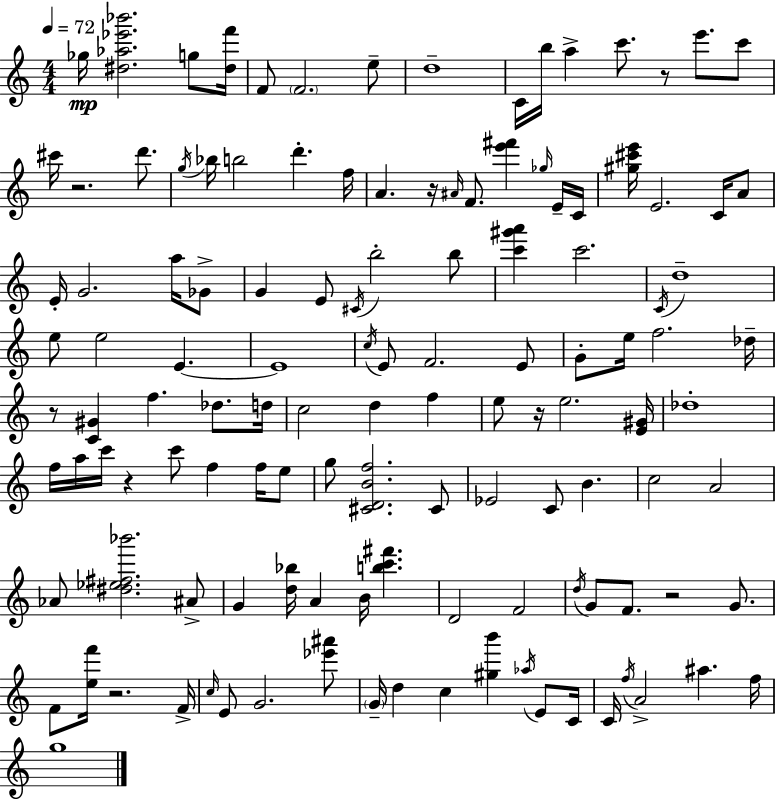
{
  \clef treble
  \numericTimeSignature
  \time 4/4
  \key a \minor
  \tempo 4 = 72
  ges''16\mp <dis'' aes'' ees''' bes'''>2. g''8 <dis'' f'''>16 | f'8 \parenthesize f'2. e''8-- | d''1-- | c'16 b''16 a''4-> c'''8. r8 e'''8. c'''8 | \break cis'''16 r2. d'''8. | \acciaccatura { g''16 } bes''16 b''2 d'''4.-. f''16 | a'4. r16 \grace { ais'16 } f'8. <e''' fis'''>4 \grace { ges''16 } e'16-- c'16 | <gis'' cis''' e'''>16 e'2. c'16 a'8 | \break e'16-. g'2. a''16 ges'8-> | g'4 e'8 \acciaccatura { cis'16 } b''2-. b''8 | <c''' gis''' a'''>4 c'''2. | \acciaccatura { c'16 } d''1-- | \break e''8 e''2 e'4.~ | e'1 | \acciaccatura { c''16 } e'8 f'2. e'8 | g'8-. e''16 f''2. des''16-- | \break r8 <c' gis'>4 f''4. des''8. d''16 | c''2 d''4 f''4 | e''8 r16 e''2. <e' gis'>16 | des''1-. | \break f''16 a''16 c'''16 r4 c'''8 f''4 f''16 e''8 | g''8 <cis' d' b' f''>2. cis'8 | ees'2 c'8 b'4. | c''2 a'2 | \break aes'8 <dis'' ees'' fis'' bes'''>2. ais'8-> | g'4 <d'' bes''>16 a'4 b'16 <b'' c''' fis'''>4. | d'2 f'2 | \acciaccatura { d''16 } g'8 f'8. r2 g'8. | \break f'8 <e'' f'''>16 r2. f'16-> | \grace { c''16 } e'8 g'2. <ees''' ais'''>8 | \parenthesize g'16-- d''4 c''4 <gis'' b'''>4 \acciaccatura { aes''16 } e'8 c'16 | c'16 \acciaccatura { f''16 } a'2-> ais''4. f''16 | \break g''1 | \bar "|."
}